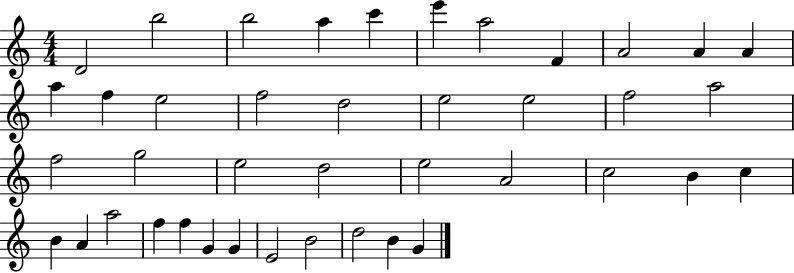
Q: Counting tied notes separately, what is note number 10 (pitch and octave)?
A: A4